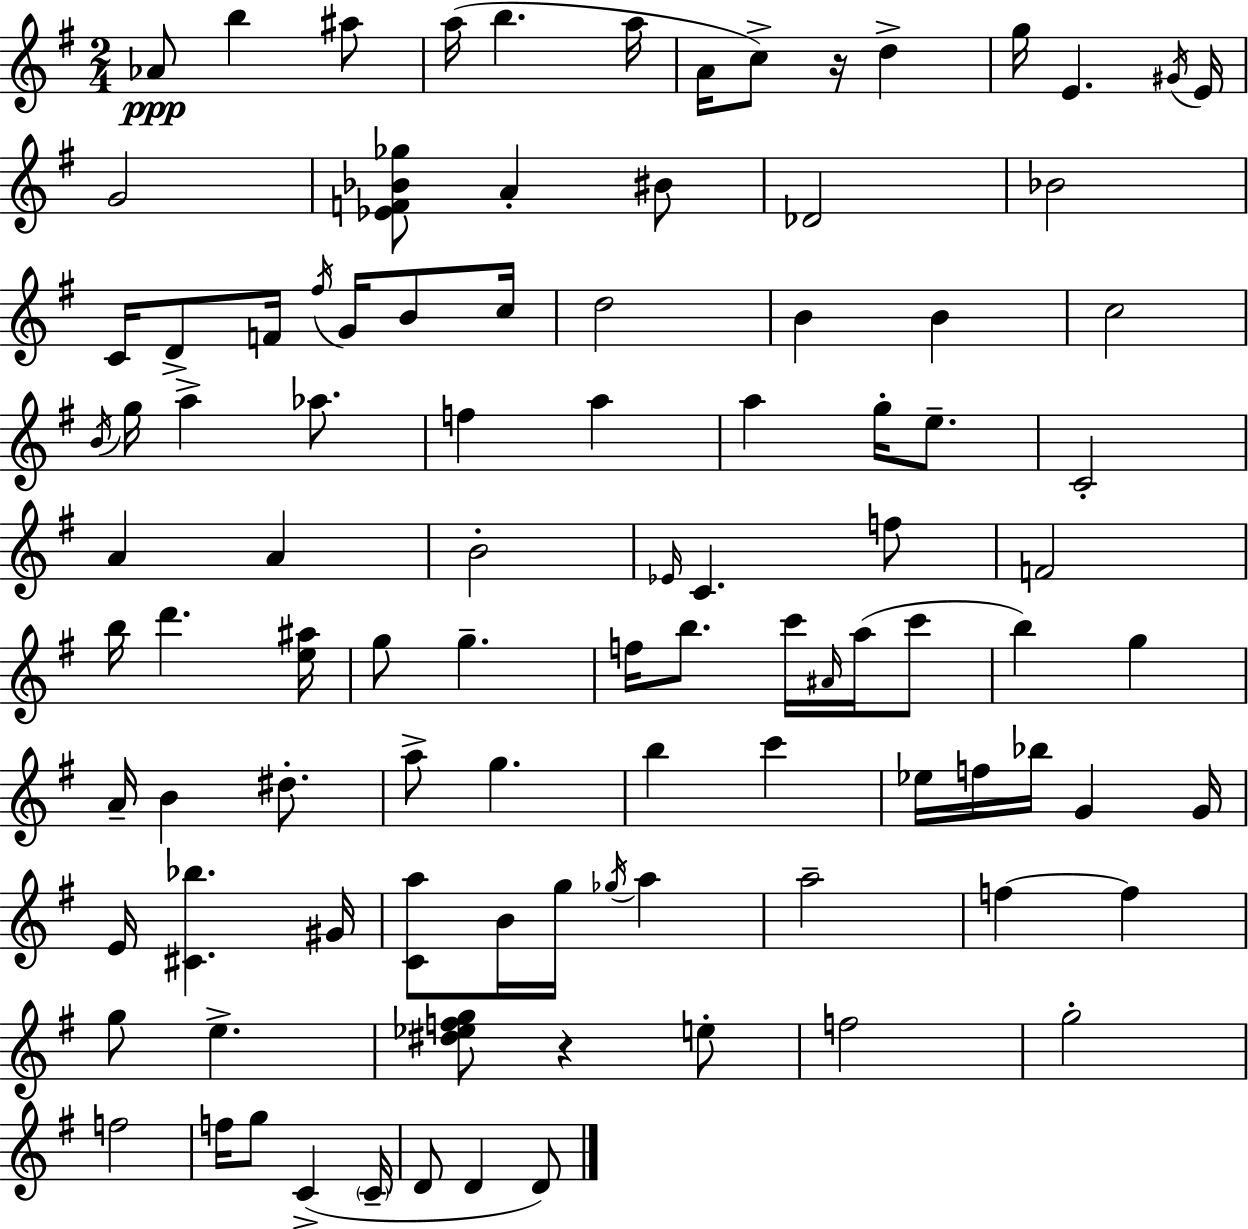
{
  \clef treble
  \numericTimeSignature
  \time 2/4
  \key g \major
  aes'8\ppp b''4 ais''8 | a''16( b''4. a''16 | a'16 c''8->) r16 d''4-> | g''16 e'4. \acciaccatura { gis'16 } e'16 | \break g'2 | <ees' f' bes' ges''>8 a'4-. bis'8 | des'2 | bes'2 | \break c'16 d'8-> f'16 \acciaccatura { fis''16 } g'16 b'8 c''16 | d''2 | b'4 b'4 | c''2 | \break \acciaccatura { b'16 } g''16 a''4-> aes''8. | f''4 a''4 | a''4 g''16-. e''8.-- | c'2-. | \break a'4 a'4 | b'2-. | \grace { ees'16 } c'4. f''8 | f'2 | \break b''16 d'''4. <e'' ais''>16 | g''8 g''4.-- | f''16 b''8. c'''16 \grace { ais'16 }( a''16 c'''8 | b''4) g''4 | \break a'16-- b'4 dis''8.-. | a''8-> g''4. | b''4 c'''4 | ees''16 f''16 bes''16 g'4 g'16 | \break e'16 <cis' bes''>4. gis'16 | <c' a''>8 b'16 g''16 \acciaccatura { ges''16 } a''4 | a''2-- | f''4~ f''4 | \break g''8 e''4.-> | <dis'' ees'' f'' g''>8 r4 e''8-. | f''2 | g''2-. | \break f''2 | f''16 g''8 c'4->( \parenthesize c'16-- | d'8 d'4 d'8) | \bar "|."
}